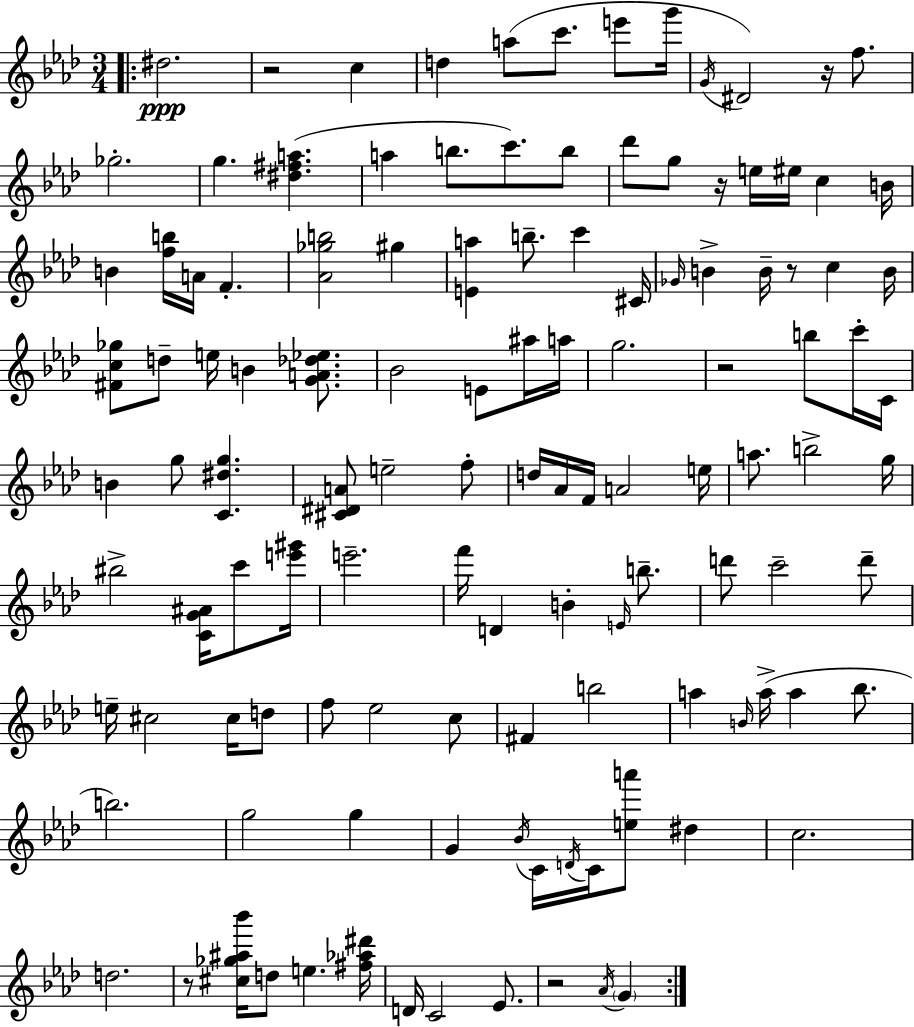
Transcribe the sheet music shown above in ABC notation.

X:1
T:
M:3/4
L:1/8
K:Ab
|: !ppp!^d6 | z4 c2 | =d2 (=a c'3/2 =e' g'/2 | {/G/2} ^D4) z/2 f3/2 |
._g6 | g3 ([^d^f=a]3 | =a2 =b3/2 c'3/2) =b | d' g z/2 =e/2 ^e/2 c2 =B/2 |
=B2 [f=b]/2 =A/2 .F3 | [A_g=b]4 ^g2 | [=E=a]2 !tenuto!=b3/2 c'2 ^C/2 | {_G/2} !accent!=B2 !tenuto!=B/2 z c2 =B/2 |
[^Fc_g] !tenuto!=d =e/2 =B2 [=G=A_d_e]3/2 | B4 =E ^a/2 =a/2 | g6 | z4 =b .c'/2 C/2 |
=B2 g [C^dg]3 | [^C^D=A] !tenuto!=e4 .f | =d/2 A/2 F/2 =A4 =e/2 | =a3/2 !accent!=b4 g/2 |
!accent!^b4 [CG^A]/2 c' [=e'^g']/2 | !tenuto!=e'6 | f'/2 =D2 .=B2 {=E/2} !tenuto!=b3/2 | =d' !tenuto!c'4 !tenuto!=d' |
!tenuto!=e/2 ^c4 ^c/2 =d | f e4 c | ^F2 =b4 | =a2 {=B/2} (!accent!=a/2 =a2 _b3/2 |
=b6) | g4 g2 | G2 {/B/2} C/2 {/=D/2} C/2 [=e=a'] ^d2 | c6 |
=d6 | z [^c_g^ab']/2 =d =e3 [^f_a^d']/2 | =D/2 C4 E3/2 | z4 {/A/2} G2 :|